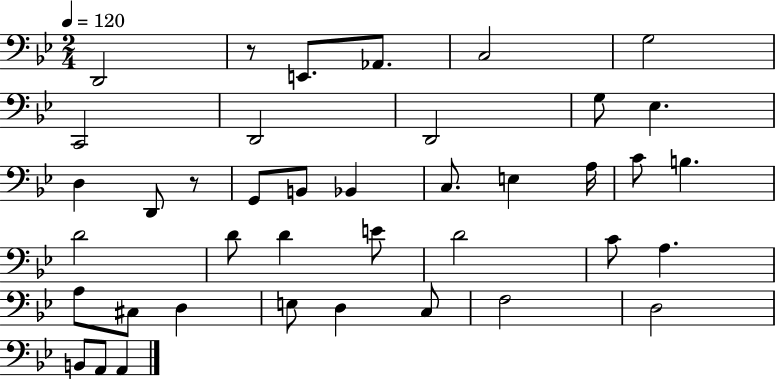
D2/h R/e E2/e. Ab2/e. C3/h G3/h C2/h D2/h D2/h G3/e Eb3/q. D3/q D2/e R/e G2/e B2/e Bb2/q C3/e. E3/q A3/s C4/e B3/q. D4/h D4/e D4/q E4/e D4/h C4/e A3/q. A3/e C#3/e D3/q E3/e D3/q C3/e F3/h D3/h B2/e A2/e A2/q